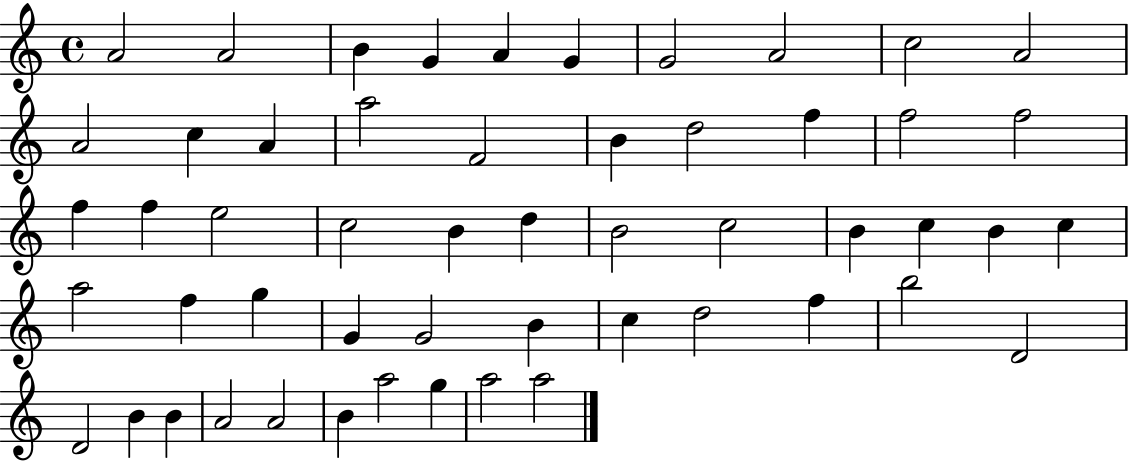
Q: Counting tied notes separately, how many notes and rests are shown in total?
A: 53